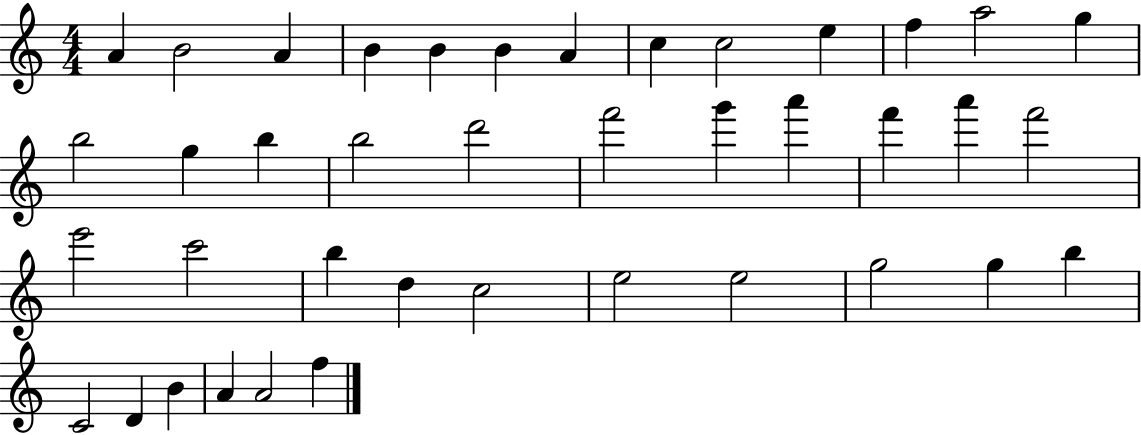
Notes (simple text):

A4/q B4/h A4/q B4/q B4/q B4/q A4/q C5/q C5/h E5/q F5/q A5/h G5/q B5/h G5/q B5/q B5/h D6/h F6/h G6/q A6/q F6/q A6/q F6/h E6/h C6/h B5/q D5/q C5/h E5/h E5/h G5/h G5/q B5/q C4/h D4/q B4/q A4/q A4/h F5/q